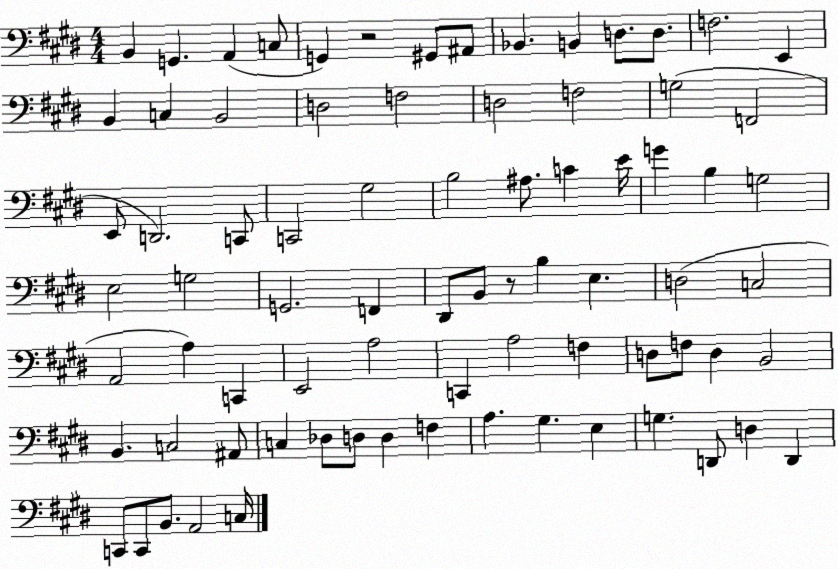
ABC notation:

X:1
T:
M:4/4
L:1/8
K:E clef=bass
B,,2 =G,,3 (A,,2 =C, | =G,,2) z4 ^G,, ^A,, | _B,,3 =B,,2 =D,3/2 =D,3/2 | =F,6 E,,2 |
B,,2 =C,2 B,,4 | =D,4 =F,4 | =D,4 =F,4 | (=G,4 =F,,4 |
E,, =D,,6) =C,, | =C,,4 G,4 | B,4 ^A,3/2 =C2 E/2 | =G2 B,2 =G,4 |
E,4 =G,4 | =G,,6 =F,,2 | D,, B,, z B,2 E,3 | (=D,4 =C,4 |
A,,4 A,2) =C,,2 | E,,4 A,4 | =C,,2 A,4 =F,2 | =D, =F, =D,2 B,,4 |
B,,3 =C,4 ^A,, | =C,2 _D, =D, =D,2 =F,2 | A,3 G,3 E,2 | =G,3 =D,, =D,2 =D,,2 |
=C,, =C,, B,,3/2 A,,4 =C,/2 |]